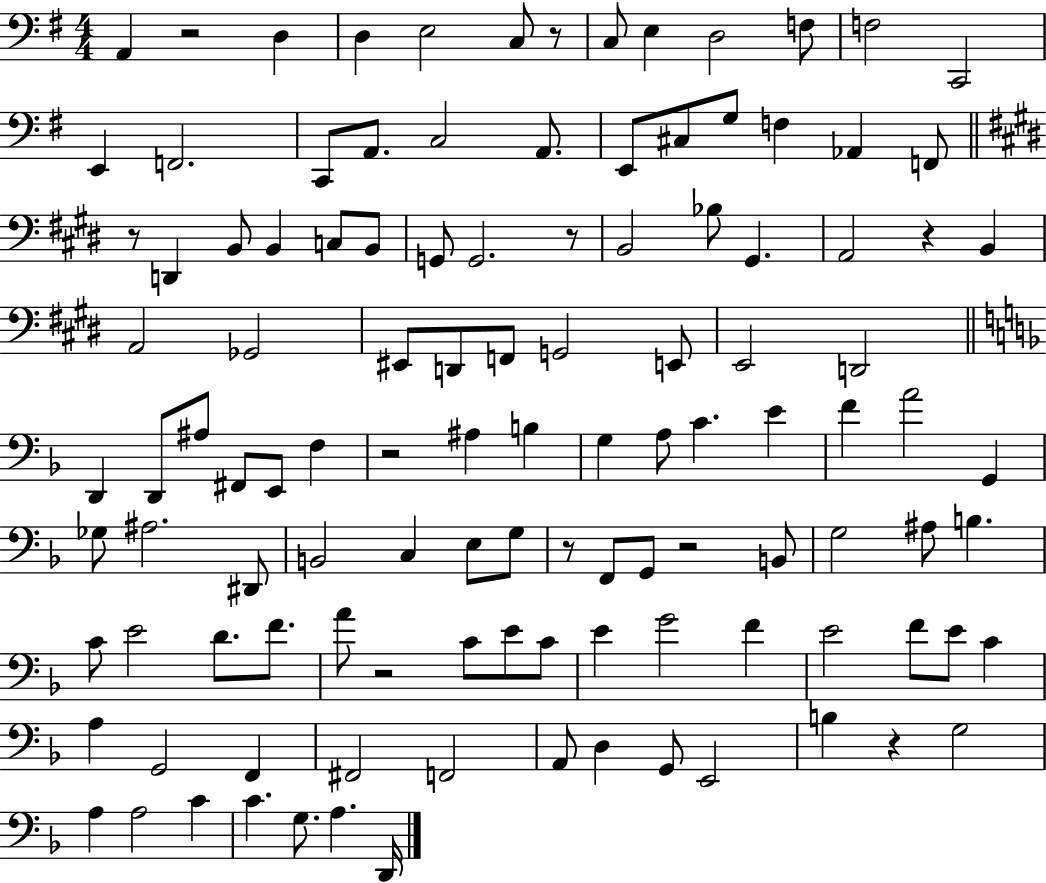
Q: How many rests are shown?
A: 10